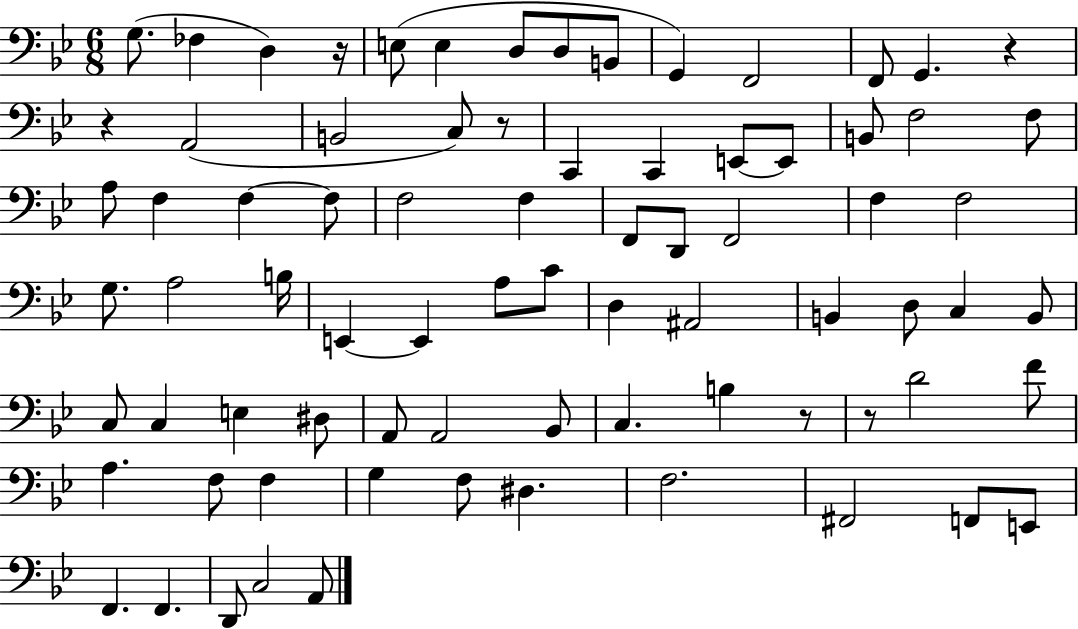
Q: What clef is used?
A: bass